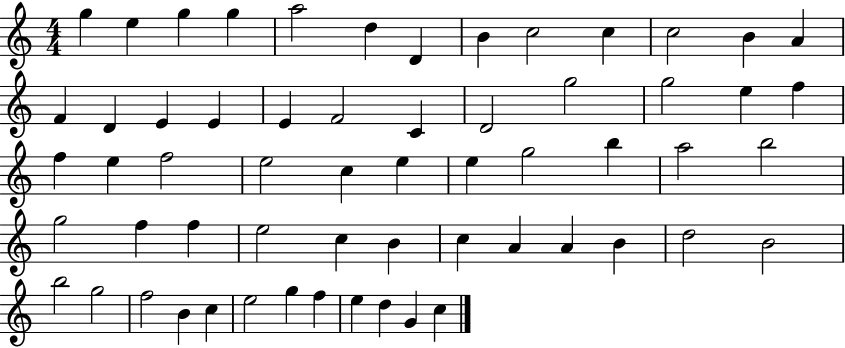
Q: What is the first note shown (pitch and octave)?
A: G5